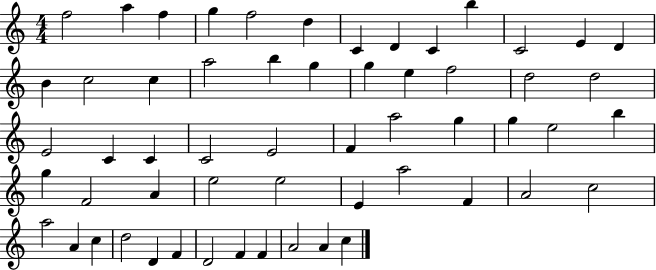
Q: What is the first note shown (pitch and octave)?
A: F5